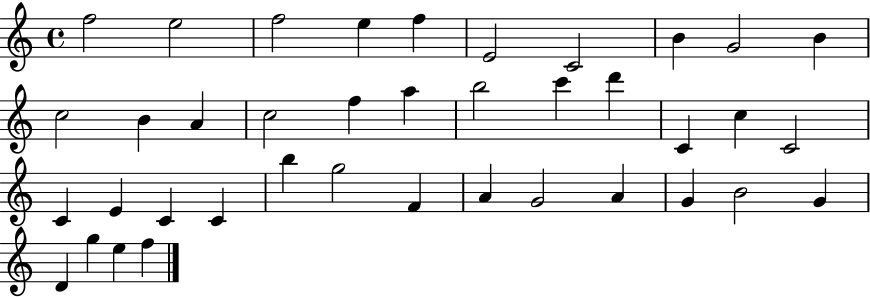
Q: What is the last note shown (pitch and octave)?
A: F5